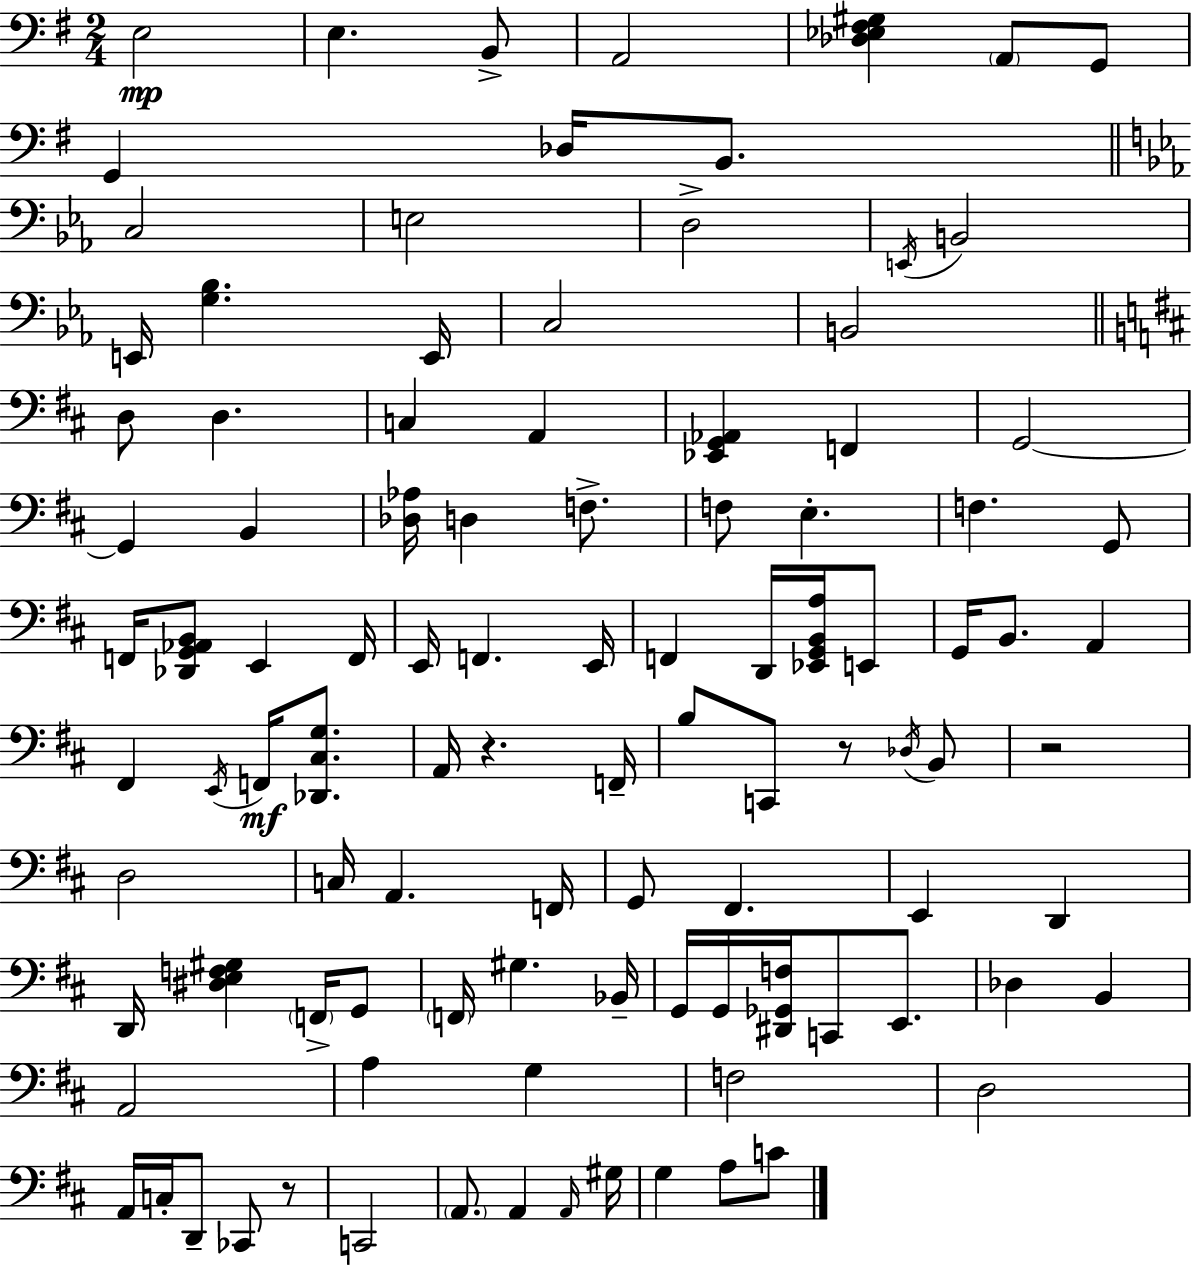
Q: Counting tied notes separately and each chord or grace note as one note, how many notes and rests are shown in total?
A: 103